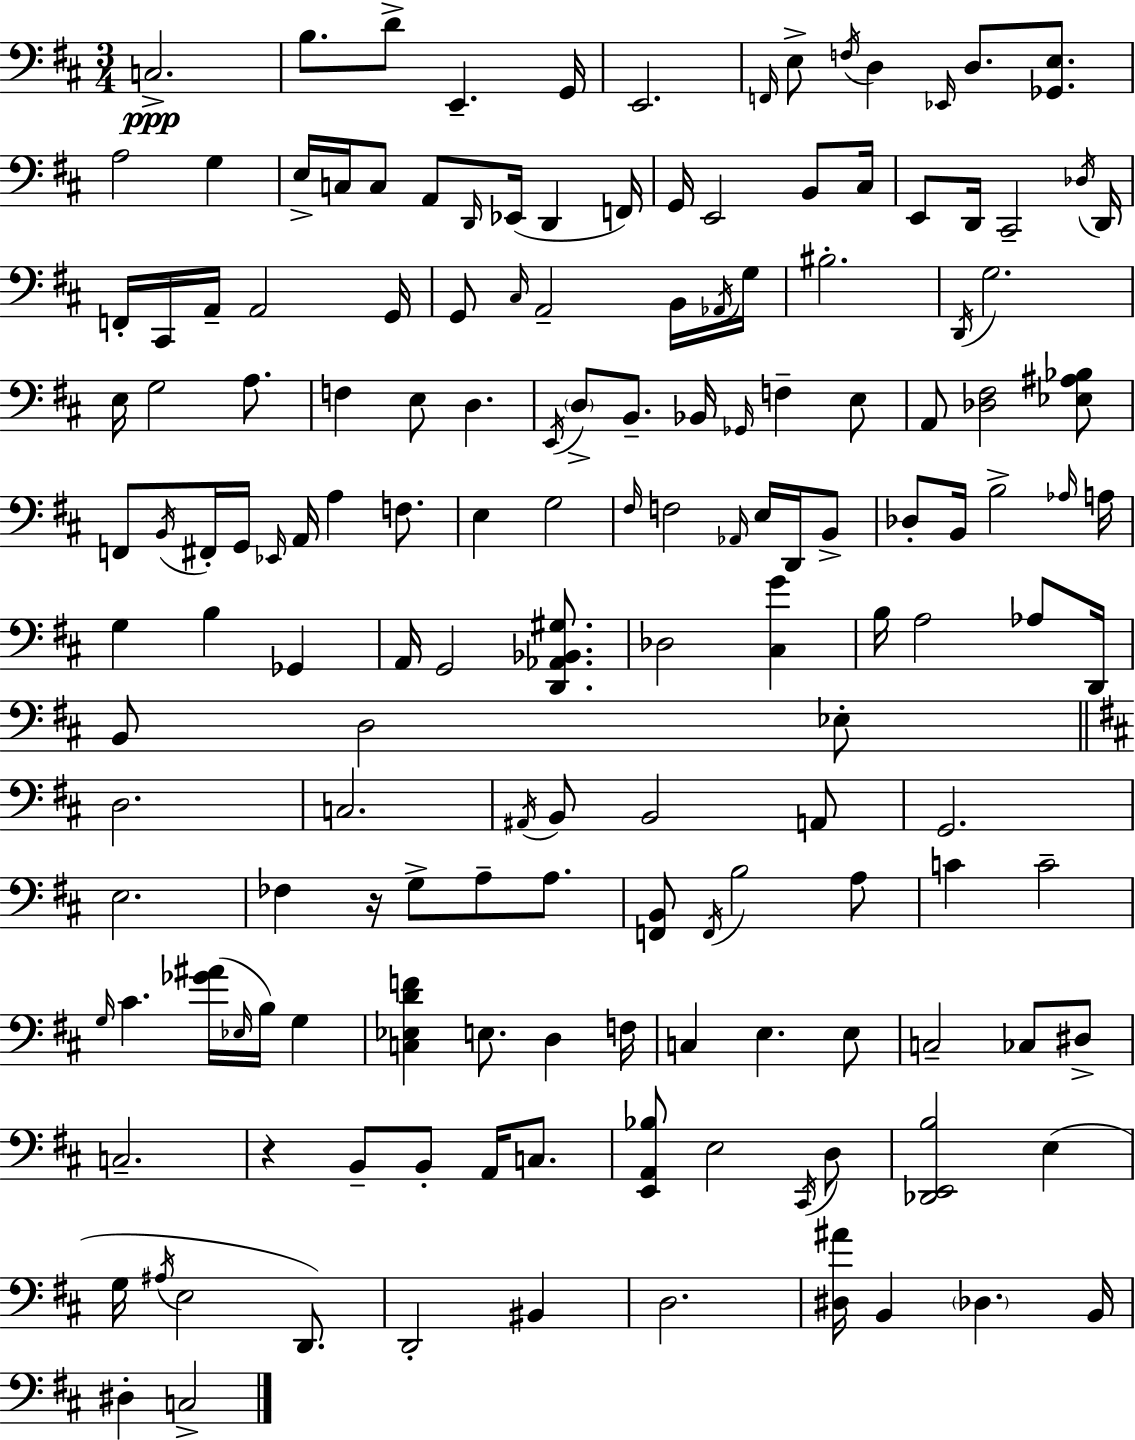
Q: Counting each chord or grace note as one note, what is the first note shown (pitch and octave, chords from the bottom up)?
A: C3